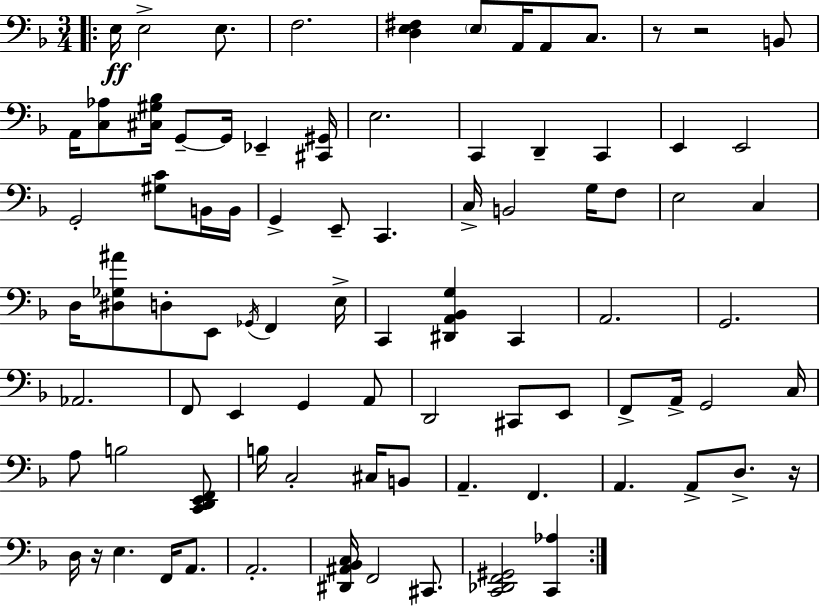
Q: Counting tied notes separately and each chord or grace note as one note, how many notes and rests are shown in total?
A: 86